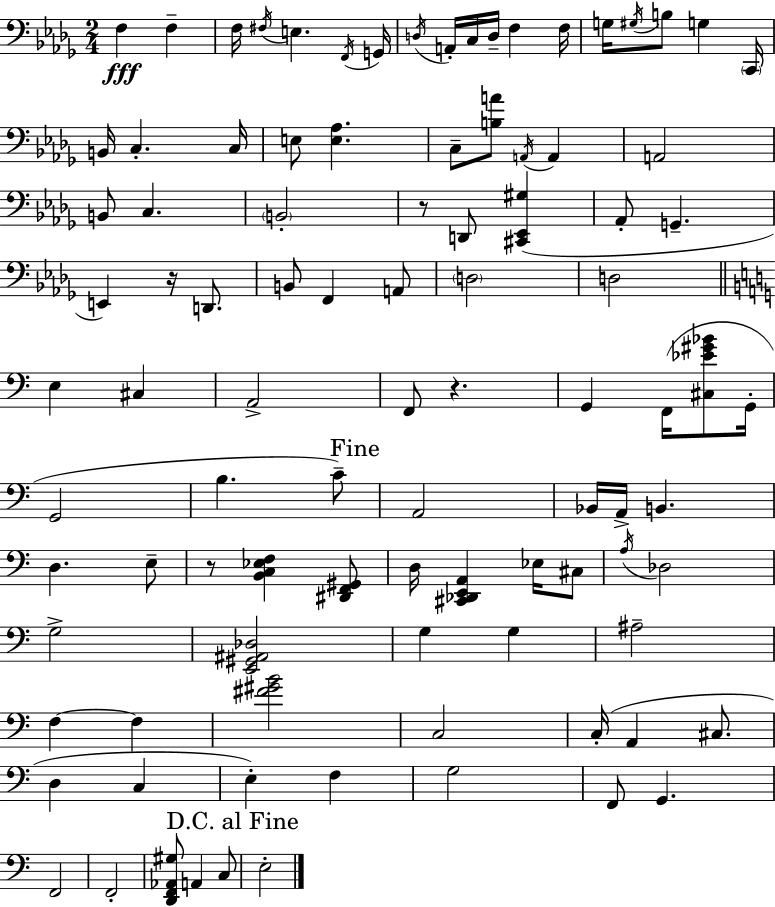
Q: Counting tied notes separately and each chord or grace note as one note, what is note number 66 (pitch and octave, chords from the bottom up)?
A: A3